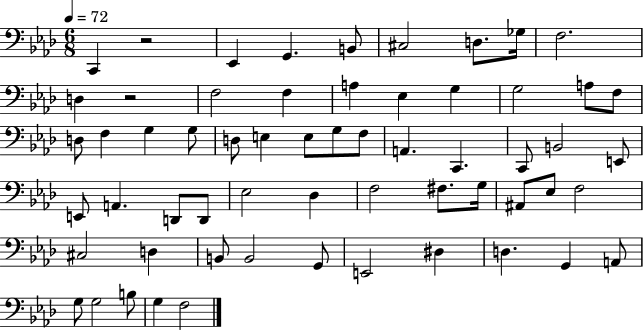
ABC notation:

X:1
T:
M:6/8
L:1/8
Q:1/4=72
K:Ab clef=bass
C,,2 z4 | E,,2 G,,3 =B,, | ^C,4 =D,3/2 _G,/2 | F,6 |
=D,2 z4 | F,4 F,2 | =A,2 E,2 G,2 | G,4 =A, F, |
=D, F,2 G,2 G, | =D, =E,2 =E, G, F, | =A,,3 C,,3 | C,, =B,,4 =E,, |
=E,, =A,,3 =D,, =D,, | E,4 D,2 | F,4 ^F,3/2 G,/2 | ^A,, E, F,4 |
^C,4 =D,2 | =B,, =B,,4 G,, | =E,,4 ^D,2 | =D,3 G,,2 =A,, |
G, G,4 =B, | G,2 F,4 |]